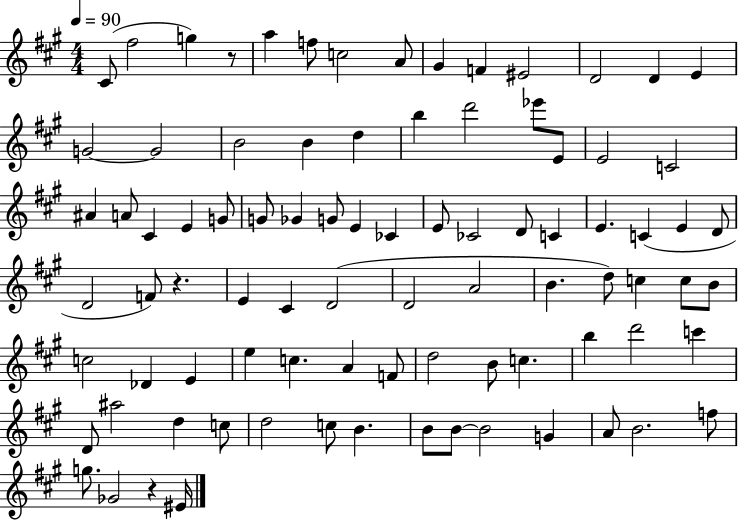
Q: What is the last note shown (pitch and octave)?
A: E#4